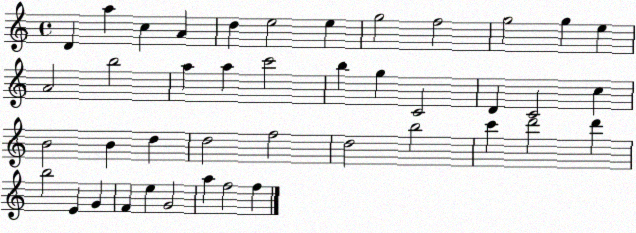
X:1
T:
M:C
L:1/8
K:C
D2 a2 c2 A2 | d2 e4 e2 | g4 f4 | g4 g2 e2 |
A4 b4 | a2 a2 c'4 | b2 g2 C4 | D2 C4 c2 |
B4 B2 d2 | d4 f4 | d4 b4 | c'2 d'4 d'2 |
b4 E2 G2 | F2 e2 G4 | a2 f4 f2 |]